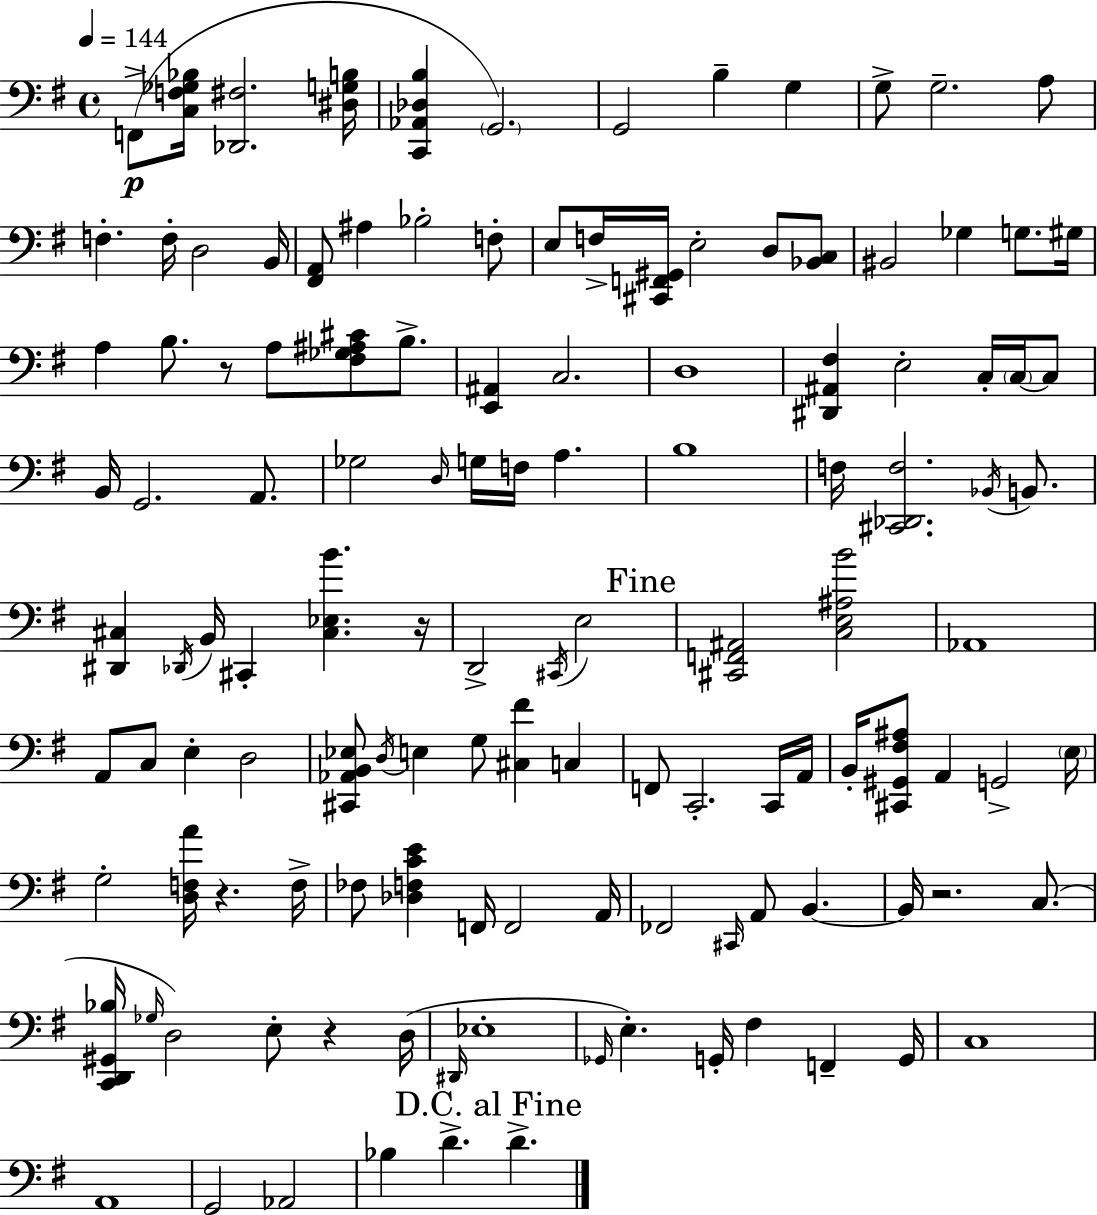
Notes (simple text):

F2/e [C3,F3,Gb3,Bb3]/s [Db2,F#3]/h. [D#3,G3,B3]/s [C2,Ab2,Db3,B3]/q G2/h. G2/h B3/q G3/q G3/e G3/h. A3/e F3/q. F3/s D3/h B2/s [F#2,A2]/e A#3/q Bb3/h F3/e E3/e F3/s [C#2,F2,G#2]/s E3/h D3/e [Bb2,C3]/e B#2/h Gb3/q G3/e. G#3/s A3/q B3/e. R/e A3/e [F#3,Gb3,A#3,C#4]/e B3/e. [E2,A#2]/q C3/h. D3/w [D#2,A#2,F#3]/q E3/h C3/s C3/s C3/e B2/s G2/h. A2/e. Gb3/h {D3/s} G3/s F3/s A3/q. B3/w F3/s [C#2,Db2,F3]/h. {Bb2/s} B2/e. [D#2,C#3]/q {Db2/s} B2/s C#2/q [C#3,Eb3,B4]/q. R/s D2/h {C#2/s} E3/h [C#2,F2,A#2]/h [C3,E3,A#3,B4]/h Ab2/w A2/e C3/e E3/q D3/h [C#2,Ab2,B2,Eb3]/e {D3/s} E3/q G3/e [C#3,F#4]/q C3/q F2/e C2/h. C2/s A2/s B2/s [C#2,G#2,F#3,A#3]/e A2/q G2/h E3/s G3/h [D3,F3,A4]/s R/q. F3/s Fb3/e [Db3,F3,C4,E4]/q F2/s F2/h A2/s Fb2/h {C#2/s} A2/e B2/q. B2/s R/h. C3/e. [C2,D2,G#2,Bb3]/s {Gb3/s} D3/h E3/e R/q D3/s {D#2/s} Eb3/w {Gb2/s} E3/q. G2/s F#3/q F2/q G2/s C3/w A2/w G2/h Ab2/h Bb3/q D4/q. D4/q.